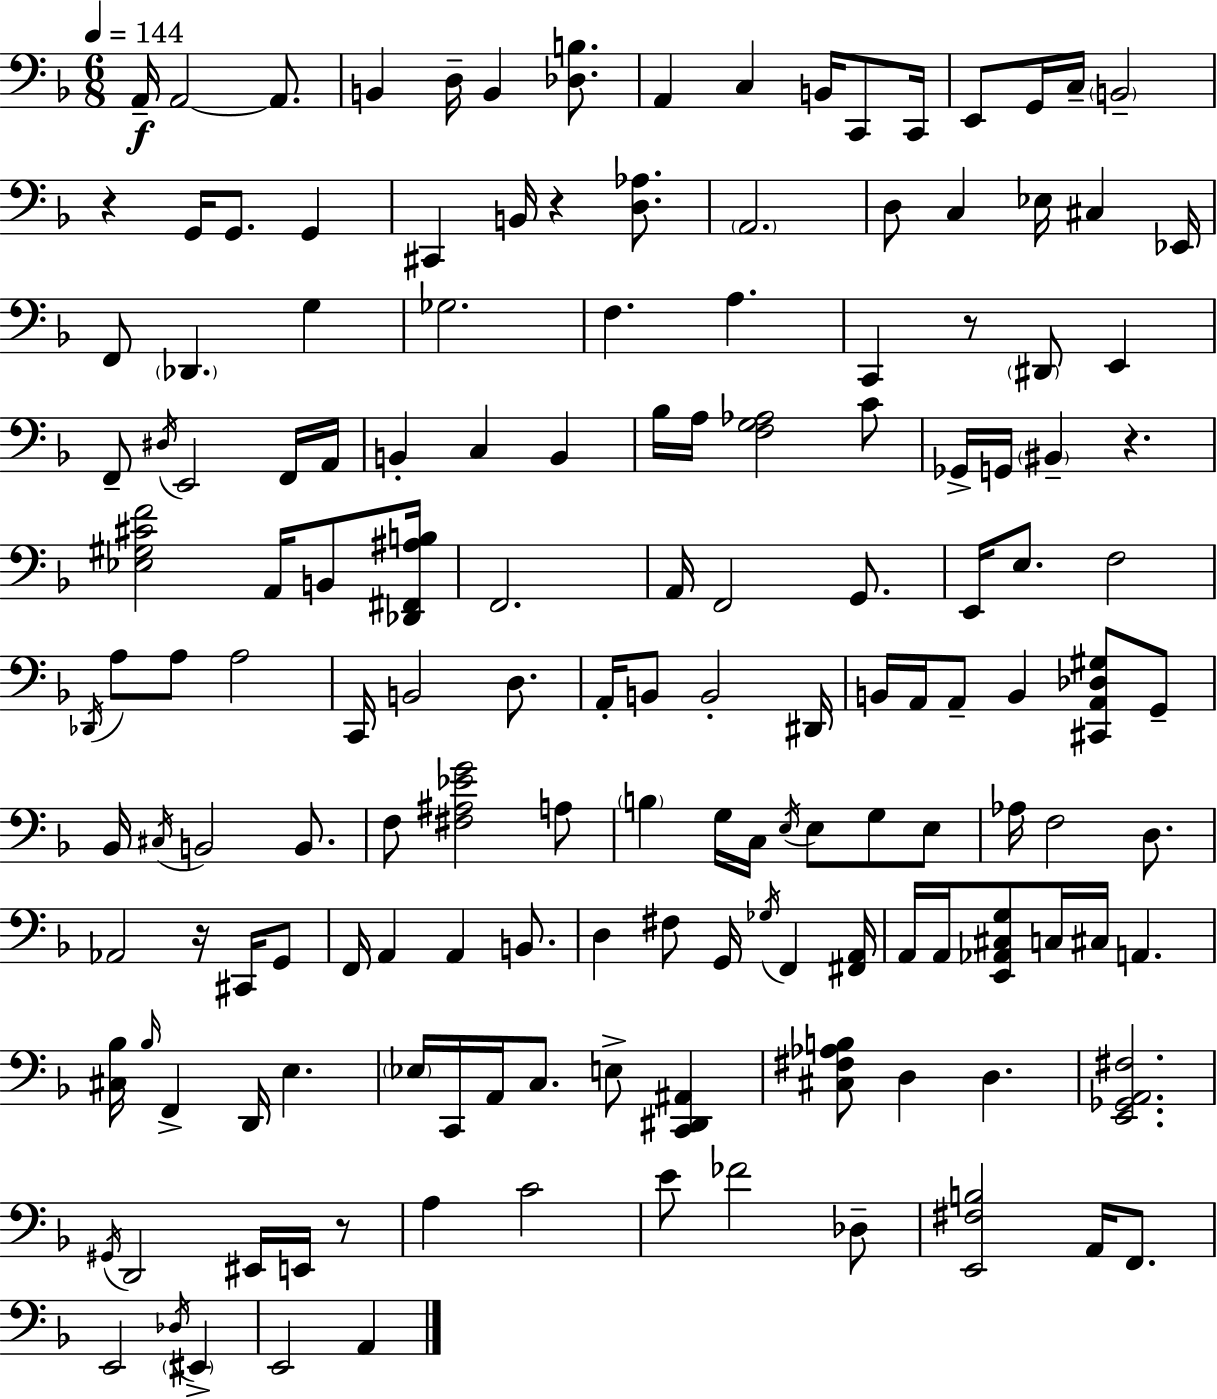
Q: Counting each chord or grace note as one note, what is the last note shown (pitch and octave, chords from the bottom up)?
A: A2